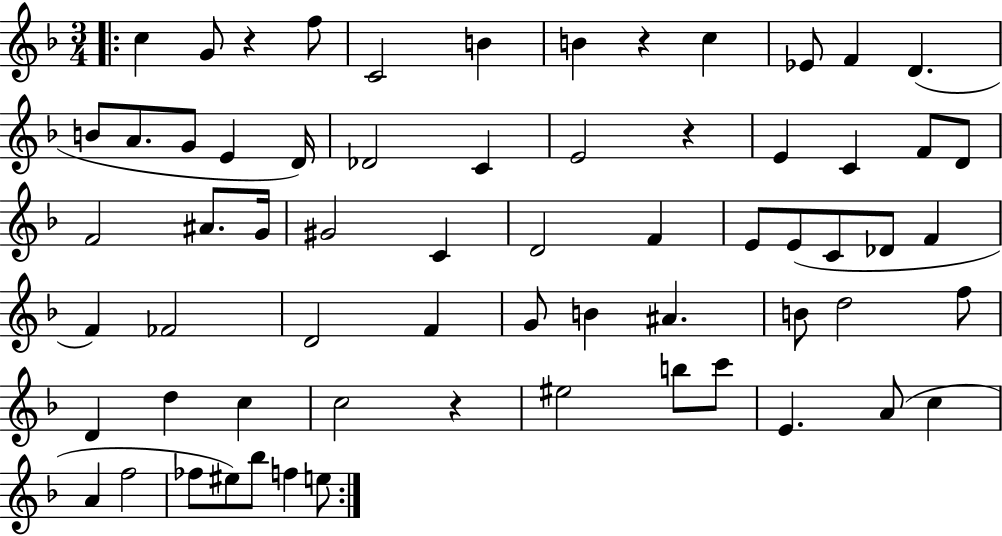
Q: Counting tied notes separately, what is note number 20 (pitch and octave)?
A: C4